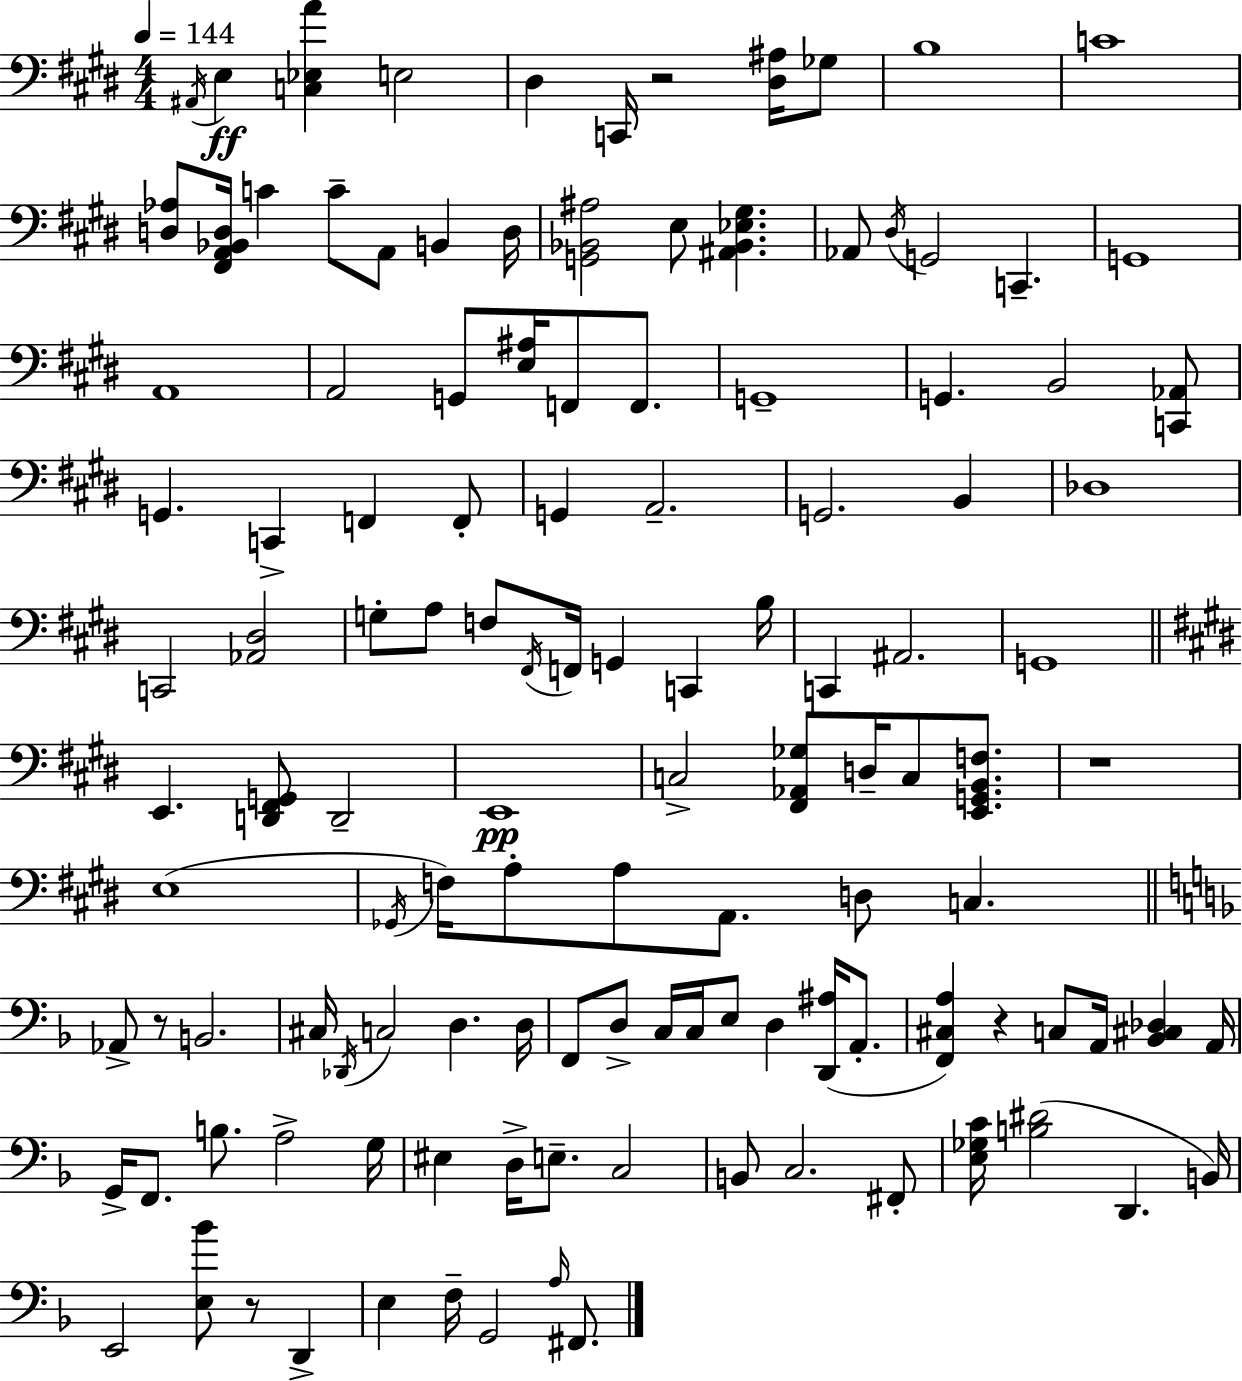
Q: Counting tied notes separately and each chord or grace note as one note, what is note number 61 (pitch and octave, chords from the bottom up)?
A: E2